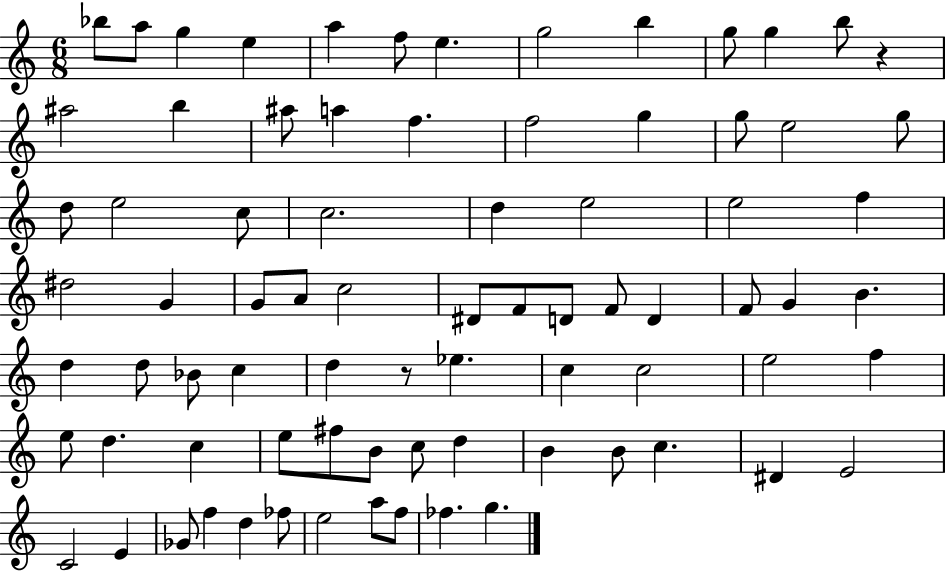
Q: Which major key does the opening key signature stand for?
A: C major